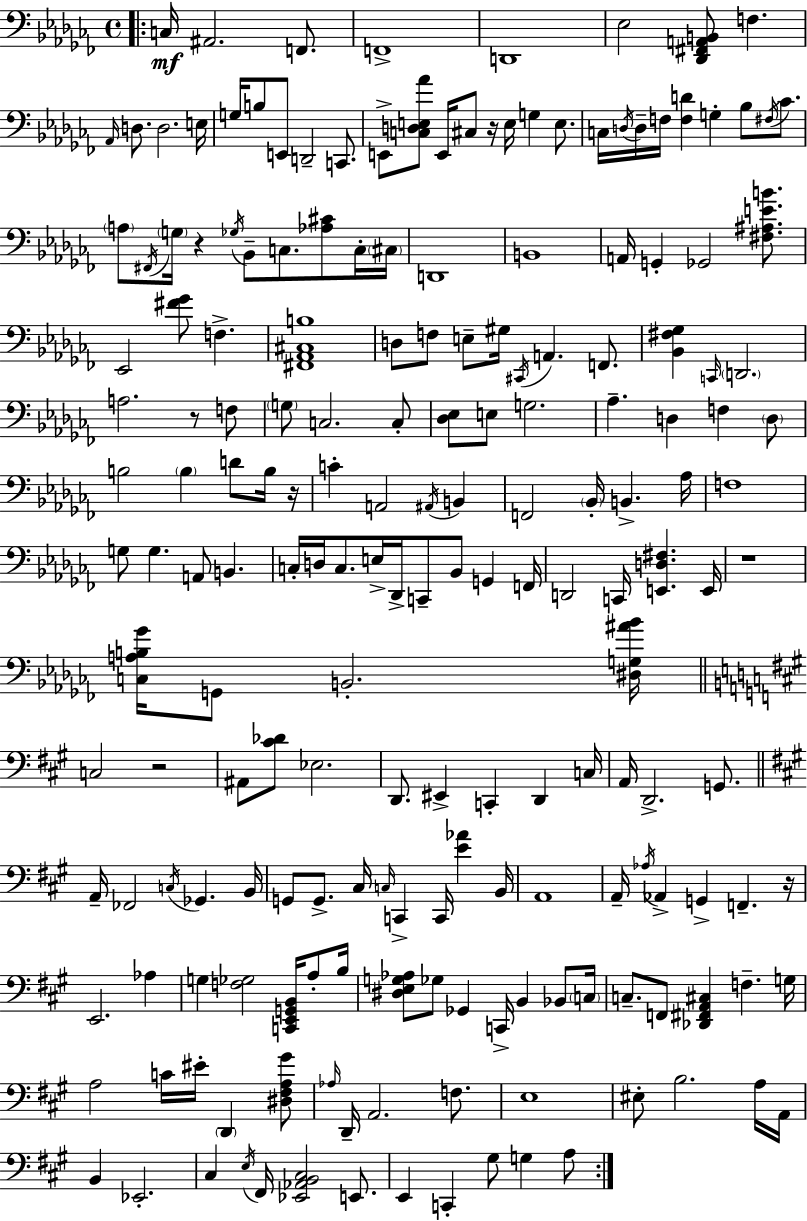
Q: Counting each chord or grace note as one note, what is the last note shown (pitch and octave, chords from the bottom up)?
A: A3